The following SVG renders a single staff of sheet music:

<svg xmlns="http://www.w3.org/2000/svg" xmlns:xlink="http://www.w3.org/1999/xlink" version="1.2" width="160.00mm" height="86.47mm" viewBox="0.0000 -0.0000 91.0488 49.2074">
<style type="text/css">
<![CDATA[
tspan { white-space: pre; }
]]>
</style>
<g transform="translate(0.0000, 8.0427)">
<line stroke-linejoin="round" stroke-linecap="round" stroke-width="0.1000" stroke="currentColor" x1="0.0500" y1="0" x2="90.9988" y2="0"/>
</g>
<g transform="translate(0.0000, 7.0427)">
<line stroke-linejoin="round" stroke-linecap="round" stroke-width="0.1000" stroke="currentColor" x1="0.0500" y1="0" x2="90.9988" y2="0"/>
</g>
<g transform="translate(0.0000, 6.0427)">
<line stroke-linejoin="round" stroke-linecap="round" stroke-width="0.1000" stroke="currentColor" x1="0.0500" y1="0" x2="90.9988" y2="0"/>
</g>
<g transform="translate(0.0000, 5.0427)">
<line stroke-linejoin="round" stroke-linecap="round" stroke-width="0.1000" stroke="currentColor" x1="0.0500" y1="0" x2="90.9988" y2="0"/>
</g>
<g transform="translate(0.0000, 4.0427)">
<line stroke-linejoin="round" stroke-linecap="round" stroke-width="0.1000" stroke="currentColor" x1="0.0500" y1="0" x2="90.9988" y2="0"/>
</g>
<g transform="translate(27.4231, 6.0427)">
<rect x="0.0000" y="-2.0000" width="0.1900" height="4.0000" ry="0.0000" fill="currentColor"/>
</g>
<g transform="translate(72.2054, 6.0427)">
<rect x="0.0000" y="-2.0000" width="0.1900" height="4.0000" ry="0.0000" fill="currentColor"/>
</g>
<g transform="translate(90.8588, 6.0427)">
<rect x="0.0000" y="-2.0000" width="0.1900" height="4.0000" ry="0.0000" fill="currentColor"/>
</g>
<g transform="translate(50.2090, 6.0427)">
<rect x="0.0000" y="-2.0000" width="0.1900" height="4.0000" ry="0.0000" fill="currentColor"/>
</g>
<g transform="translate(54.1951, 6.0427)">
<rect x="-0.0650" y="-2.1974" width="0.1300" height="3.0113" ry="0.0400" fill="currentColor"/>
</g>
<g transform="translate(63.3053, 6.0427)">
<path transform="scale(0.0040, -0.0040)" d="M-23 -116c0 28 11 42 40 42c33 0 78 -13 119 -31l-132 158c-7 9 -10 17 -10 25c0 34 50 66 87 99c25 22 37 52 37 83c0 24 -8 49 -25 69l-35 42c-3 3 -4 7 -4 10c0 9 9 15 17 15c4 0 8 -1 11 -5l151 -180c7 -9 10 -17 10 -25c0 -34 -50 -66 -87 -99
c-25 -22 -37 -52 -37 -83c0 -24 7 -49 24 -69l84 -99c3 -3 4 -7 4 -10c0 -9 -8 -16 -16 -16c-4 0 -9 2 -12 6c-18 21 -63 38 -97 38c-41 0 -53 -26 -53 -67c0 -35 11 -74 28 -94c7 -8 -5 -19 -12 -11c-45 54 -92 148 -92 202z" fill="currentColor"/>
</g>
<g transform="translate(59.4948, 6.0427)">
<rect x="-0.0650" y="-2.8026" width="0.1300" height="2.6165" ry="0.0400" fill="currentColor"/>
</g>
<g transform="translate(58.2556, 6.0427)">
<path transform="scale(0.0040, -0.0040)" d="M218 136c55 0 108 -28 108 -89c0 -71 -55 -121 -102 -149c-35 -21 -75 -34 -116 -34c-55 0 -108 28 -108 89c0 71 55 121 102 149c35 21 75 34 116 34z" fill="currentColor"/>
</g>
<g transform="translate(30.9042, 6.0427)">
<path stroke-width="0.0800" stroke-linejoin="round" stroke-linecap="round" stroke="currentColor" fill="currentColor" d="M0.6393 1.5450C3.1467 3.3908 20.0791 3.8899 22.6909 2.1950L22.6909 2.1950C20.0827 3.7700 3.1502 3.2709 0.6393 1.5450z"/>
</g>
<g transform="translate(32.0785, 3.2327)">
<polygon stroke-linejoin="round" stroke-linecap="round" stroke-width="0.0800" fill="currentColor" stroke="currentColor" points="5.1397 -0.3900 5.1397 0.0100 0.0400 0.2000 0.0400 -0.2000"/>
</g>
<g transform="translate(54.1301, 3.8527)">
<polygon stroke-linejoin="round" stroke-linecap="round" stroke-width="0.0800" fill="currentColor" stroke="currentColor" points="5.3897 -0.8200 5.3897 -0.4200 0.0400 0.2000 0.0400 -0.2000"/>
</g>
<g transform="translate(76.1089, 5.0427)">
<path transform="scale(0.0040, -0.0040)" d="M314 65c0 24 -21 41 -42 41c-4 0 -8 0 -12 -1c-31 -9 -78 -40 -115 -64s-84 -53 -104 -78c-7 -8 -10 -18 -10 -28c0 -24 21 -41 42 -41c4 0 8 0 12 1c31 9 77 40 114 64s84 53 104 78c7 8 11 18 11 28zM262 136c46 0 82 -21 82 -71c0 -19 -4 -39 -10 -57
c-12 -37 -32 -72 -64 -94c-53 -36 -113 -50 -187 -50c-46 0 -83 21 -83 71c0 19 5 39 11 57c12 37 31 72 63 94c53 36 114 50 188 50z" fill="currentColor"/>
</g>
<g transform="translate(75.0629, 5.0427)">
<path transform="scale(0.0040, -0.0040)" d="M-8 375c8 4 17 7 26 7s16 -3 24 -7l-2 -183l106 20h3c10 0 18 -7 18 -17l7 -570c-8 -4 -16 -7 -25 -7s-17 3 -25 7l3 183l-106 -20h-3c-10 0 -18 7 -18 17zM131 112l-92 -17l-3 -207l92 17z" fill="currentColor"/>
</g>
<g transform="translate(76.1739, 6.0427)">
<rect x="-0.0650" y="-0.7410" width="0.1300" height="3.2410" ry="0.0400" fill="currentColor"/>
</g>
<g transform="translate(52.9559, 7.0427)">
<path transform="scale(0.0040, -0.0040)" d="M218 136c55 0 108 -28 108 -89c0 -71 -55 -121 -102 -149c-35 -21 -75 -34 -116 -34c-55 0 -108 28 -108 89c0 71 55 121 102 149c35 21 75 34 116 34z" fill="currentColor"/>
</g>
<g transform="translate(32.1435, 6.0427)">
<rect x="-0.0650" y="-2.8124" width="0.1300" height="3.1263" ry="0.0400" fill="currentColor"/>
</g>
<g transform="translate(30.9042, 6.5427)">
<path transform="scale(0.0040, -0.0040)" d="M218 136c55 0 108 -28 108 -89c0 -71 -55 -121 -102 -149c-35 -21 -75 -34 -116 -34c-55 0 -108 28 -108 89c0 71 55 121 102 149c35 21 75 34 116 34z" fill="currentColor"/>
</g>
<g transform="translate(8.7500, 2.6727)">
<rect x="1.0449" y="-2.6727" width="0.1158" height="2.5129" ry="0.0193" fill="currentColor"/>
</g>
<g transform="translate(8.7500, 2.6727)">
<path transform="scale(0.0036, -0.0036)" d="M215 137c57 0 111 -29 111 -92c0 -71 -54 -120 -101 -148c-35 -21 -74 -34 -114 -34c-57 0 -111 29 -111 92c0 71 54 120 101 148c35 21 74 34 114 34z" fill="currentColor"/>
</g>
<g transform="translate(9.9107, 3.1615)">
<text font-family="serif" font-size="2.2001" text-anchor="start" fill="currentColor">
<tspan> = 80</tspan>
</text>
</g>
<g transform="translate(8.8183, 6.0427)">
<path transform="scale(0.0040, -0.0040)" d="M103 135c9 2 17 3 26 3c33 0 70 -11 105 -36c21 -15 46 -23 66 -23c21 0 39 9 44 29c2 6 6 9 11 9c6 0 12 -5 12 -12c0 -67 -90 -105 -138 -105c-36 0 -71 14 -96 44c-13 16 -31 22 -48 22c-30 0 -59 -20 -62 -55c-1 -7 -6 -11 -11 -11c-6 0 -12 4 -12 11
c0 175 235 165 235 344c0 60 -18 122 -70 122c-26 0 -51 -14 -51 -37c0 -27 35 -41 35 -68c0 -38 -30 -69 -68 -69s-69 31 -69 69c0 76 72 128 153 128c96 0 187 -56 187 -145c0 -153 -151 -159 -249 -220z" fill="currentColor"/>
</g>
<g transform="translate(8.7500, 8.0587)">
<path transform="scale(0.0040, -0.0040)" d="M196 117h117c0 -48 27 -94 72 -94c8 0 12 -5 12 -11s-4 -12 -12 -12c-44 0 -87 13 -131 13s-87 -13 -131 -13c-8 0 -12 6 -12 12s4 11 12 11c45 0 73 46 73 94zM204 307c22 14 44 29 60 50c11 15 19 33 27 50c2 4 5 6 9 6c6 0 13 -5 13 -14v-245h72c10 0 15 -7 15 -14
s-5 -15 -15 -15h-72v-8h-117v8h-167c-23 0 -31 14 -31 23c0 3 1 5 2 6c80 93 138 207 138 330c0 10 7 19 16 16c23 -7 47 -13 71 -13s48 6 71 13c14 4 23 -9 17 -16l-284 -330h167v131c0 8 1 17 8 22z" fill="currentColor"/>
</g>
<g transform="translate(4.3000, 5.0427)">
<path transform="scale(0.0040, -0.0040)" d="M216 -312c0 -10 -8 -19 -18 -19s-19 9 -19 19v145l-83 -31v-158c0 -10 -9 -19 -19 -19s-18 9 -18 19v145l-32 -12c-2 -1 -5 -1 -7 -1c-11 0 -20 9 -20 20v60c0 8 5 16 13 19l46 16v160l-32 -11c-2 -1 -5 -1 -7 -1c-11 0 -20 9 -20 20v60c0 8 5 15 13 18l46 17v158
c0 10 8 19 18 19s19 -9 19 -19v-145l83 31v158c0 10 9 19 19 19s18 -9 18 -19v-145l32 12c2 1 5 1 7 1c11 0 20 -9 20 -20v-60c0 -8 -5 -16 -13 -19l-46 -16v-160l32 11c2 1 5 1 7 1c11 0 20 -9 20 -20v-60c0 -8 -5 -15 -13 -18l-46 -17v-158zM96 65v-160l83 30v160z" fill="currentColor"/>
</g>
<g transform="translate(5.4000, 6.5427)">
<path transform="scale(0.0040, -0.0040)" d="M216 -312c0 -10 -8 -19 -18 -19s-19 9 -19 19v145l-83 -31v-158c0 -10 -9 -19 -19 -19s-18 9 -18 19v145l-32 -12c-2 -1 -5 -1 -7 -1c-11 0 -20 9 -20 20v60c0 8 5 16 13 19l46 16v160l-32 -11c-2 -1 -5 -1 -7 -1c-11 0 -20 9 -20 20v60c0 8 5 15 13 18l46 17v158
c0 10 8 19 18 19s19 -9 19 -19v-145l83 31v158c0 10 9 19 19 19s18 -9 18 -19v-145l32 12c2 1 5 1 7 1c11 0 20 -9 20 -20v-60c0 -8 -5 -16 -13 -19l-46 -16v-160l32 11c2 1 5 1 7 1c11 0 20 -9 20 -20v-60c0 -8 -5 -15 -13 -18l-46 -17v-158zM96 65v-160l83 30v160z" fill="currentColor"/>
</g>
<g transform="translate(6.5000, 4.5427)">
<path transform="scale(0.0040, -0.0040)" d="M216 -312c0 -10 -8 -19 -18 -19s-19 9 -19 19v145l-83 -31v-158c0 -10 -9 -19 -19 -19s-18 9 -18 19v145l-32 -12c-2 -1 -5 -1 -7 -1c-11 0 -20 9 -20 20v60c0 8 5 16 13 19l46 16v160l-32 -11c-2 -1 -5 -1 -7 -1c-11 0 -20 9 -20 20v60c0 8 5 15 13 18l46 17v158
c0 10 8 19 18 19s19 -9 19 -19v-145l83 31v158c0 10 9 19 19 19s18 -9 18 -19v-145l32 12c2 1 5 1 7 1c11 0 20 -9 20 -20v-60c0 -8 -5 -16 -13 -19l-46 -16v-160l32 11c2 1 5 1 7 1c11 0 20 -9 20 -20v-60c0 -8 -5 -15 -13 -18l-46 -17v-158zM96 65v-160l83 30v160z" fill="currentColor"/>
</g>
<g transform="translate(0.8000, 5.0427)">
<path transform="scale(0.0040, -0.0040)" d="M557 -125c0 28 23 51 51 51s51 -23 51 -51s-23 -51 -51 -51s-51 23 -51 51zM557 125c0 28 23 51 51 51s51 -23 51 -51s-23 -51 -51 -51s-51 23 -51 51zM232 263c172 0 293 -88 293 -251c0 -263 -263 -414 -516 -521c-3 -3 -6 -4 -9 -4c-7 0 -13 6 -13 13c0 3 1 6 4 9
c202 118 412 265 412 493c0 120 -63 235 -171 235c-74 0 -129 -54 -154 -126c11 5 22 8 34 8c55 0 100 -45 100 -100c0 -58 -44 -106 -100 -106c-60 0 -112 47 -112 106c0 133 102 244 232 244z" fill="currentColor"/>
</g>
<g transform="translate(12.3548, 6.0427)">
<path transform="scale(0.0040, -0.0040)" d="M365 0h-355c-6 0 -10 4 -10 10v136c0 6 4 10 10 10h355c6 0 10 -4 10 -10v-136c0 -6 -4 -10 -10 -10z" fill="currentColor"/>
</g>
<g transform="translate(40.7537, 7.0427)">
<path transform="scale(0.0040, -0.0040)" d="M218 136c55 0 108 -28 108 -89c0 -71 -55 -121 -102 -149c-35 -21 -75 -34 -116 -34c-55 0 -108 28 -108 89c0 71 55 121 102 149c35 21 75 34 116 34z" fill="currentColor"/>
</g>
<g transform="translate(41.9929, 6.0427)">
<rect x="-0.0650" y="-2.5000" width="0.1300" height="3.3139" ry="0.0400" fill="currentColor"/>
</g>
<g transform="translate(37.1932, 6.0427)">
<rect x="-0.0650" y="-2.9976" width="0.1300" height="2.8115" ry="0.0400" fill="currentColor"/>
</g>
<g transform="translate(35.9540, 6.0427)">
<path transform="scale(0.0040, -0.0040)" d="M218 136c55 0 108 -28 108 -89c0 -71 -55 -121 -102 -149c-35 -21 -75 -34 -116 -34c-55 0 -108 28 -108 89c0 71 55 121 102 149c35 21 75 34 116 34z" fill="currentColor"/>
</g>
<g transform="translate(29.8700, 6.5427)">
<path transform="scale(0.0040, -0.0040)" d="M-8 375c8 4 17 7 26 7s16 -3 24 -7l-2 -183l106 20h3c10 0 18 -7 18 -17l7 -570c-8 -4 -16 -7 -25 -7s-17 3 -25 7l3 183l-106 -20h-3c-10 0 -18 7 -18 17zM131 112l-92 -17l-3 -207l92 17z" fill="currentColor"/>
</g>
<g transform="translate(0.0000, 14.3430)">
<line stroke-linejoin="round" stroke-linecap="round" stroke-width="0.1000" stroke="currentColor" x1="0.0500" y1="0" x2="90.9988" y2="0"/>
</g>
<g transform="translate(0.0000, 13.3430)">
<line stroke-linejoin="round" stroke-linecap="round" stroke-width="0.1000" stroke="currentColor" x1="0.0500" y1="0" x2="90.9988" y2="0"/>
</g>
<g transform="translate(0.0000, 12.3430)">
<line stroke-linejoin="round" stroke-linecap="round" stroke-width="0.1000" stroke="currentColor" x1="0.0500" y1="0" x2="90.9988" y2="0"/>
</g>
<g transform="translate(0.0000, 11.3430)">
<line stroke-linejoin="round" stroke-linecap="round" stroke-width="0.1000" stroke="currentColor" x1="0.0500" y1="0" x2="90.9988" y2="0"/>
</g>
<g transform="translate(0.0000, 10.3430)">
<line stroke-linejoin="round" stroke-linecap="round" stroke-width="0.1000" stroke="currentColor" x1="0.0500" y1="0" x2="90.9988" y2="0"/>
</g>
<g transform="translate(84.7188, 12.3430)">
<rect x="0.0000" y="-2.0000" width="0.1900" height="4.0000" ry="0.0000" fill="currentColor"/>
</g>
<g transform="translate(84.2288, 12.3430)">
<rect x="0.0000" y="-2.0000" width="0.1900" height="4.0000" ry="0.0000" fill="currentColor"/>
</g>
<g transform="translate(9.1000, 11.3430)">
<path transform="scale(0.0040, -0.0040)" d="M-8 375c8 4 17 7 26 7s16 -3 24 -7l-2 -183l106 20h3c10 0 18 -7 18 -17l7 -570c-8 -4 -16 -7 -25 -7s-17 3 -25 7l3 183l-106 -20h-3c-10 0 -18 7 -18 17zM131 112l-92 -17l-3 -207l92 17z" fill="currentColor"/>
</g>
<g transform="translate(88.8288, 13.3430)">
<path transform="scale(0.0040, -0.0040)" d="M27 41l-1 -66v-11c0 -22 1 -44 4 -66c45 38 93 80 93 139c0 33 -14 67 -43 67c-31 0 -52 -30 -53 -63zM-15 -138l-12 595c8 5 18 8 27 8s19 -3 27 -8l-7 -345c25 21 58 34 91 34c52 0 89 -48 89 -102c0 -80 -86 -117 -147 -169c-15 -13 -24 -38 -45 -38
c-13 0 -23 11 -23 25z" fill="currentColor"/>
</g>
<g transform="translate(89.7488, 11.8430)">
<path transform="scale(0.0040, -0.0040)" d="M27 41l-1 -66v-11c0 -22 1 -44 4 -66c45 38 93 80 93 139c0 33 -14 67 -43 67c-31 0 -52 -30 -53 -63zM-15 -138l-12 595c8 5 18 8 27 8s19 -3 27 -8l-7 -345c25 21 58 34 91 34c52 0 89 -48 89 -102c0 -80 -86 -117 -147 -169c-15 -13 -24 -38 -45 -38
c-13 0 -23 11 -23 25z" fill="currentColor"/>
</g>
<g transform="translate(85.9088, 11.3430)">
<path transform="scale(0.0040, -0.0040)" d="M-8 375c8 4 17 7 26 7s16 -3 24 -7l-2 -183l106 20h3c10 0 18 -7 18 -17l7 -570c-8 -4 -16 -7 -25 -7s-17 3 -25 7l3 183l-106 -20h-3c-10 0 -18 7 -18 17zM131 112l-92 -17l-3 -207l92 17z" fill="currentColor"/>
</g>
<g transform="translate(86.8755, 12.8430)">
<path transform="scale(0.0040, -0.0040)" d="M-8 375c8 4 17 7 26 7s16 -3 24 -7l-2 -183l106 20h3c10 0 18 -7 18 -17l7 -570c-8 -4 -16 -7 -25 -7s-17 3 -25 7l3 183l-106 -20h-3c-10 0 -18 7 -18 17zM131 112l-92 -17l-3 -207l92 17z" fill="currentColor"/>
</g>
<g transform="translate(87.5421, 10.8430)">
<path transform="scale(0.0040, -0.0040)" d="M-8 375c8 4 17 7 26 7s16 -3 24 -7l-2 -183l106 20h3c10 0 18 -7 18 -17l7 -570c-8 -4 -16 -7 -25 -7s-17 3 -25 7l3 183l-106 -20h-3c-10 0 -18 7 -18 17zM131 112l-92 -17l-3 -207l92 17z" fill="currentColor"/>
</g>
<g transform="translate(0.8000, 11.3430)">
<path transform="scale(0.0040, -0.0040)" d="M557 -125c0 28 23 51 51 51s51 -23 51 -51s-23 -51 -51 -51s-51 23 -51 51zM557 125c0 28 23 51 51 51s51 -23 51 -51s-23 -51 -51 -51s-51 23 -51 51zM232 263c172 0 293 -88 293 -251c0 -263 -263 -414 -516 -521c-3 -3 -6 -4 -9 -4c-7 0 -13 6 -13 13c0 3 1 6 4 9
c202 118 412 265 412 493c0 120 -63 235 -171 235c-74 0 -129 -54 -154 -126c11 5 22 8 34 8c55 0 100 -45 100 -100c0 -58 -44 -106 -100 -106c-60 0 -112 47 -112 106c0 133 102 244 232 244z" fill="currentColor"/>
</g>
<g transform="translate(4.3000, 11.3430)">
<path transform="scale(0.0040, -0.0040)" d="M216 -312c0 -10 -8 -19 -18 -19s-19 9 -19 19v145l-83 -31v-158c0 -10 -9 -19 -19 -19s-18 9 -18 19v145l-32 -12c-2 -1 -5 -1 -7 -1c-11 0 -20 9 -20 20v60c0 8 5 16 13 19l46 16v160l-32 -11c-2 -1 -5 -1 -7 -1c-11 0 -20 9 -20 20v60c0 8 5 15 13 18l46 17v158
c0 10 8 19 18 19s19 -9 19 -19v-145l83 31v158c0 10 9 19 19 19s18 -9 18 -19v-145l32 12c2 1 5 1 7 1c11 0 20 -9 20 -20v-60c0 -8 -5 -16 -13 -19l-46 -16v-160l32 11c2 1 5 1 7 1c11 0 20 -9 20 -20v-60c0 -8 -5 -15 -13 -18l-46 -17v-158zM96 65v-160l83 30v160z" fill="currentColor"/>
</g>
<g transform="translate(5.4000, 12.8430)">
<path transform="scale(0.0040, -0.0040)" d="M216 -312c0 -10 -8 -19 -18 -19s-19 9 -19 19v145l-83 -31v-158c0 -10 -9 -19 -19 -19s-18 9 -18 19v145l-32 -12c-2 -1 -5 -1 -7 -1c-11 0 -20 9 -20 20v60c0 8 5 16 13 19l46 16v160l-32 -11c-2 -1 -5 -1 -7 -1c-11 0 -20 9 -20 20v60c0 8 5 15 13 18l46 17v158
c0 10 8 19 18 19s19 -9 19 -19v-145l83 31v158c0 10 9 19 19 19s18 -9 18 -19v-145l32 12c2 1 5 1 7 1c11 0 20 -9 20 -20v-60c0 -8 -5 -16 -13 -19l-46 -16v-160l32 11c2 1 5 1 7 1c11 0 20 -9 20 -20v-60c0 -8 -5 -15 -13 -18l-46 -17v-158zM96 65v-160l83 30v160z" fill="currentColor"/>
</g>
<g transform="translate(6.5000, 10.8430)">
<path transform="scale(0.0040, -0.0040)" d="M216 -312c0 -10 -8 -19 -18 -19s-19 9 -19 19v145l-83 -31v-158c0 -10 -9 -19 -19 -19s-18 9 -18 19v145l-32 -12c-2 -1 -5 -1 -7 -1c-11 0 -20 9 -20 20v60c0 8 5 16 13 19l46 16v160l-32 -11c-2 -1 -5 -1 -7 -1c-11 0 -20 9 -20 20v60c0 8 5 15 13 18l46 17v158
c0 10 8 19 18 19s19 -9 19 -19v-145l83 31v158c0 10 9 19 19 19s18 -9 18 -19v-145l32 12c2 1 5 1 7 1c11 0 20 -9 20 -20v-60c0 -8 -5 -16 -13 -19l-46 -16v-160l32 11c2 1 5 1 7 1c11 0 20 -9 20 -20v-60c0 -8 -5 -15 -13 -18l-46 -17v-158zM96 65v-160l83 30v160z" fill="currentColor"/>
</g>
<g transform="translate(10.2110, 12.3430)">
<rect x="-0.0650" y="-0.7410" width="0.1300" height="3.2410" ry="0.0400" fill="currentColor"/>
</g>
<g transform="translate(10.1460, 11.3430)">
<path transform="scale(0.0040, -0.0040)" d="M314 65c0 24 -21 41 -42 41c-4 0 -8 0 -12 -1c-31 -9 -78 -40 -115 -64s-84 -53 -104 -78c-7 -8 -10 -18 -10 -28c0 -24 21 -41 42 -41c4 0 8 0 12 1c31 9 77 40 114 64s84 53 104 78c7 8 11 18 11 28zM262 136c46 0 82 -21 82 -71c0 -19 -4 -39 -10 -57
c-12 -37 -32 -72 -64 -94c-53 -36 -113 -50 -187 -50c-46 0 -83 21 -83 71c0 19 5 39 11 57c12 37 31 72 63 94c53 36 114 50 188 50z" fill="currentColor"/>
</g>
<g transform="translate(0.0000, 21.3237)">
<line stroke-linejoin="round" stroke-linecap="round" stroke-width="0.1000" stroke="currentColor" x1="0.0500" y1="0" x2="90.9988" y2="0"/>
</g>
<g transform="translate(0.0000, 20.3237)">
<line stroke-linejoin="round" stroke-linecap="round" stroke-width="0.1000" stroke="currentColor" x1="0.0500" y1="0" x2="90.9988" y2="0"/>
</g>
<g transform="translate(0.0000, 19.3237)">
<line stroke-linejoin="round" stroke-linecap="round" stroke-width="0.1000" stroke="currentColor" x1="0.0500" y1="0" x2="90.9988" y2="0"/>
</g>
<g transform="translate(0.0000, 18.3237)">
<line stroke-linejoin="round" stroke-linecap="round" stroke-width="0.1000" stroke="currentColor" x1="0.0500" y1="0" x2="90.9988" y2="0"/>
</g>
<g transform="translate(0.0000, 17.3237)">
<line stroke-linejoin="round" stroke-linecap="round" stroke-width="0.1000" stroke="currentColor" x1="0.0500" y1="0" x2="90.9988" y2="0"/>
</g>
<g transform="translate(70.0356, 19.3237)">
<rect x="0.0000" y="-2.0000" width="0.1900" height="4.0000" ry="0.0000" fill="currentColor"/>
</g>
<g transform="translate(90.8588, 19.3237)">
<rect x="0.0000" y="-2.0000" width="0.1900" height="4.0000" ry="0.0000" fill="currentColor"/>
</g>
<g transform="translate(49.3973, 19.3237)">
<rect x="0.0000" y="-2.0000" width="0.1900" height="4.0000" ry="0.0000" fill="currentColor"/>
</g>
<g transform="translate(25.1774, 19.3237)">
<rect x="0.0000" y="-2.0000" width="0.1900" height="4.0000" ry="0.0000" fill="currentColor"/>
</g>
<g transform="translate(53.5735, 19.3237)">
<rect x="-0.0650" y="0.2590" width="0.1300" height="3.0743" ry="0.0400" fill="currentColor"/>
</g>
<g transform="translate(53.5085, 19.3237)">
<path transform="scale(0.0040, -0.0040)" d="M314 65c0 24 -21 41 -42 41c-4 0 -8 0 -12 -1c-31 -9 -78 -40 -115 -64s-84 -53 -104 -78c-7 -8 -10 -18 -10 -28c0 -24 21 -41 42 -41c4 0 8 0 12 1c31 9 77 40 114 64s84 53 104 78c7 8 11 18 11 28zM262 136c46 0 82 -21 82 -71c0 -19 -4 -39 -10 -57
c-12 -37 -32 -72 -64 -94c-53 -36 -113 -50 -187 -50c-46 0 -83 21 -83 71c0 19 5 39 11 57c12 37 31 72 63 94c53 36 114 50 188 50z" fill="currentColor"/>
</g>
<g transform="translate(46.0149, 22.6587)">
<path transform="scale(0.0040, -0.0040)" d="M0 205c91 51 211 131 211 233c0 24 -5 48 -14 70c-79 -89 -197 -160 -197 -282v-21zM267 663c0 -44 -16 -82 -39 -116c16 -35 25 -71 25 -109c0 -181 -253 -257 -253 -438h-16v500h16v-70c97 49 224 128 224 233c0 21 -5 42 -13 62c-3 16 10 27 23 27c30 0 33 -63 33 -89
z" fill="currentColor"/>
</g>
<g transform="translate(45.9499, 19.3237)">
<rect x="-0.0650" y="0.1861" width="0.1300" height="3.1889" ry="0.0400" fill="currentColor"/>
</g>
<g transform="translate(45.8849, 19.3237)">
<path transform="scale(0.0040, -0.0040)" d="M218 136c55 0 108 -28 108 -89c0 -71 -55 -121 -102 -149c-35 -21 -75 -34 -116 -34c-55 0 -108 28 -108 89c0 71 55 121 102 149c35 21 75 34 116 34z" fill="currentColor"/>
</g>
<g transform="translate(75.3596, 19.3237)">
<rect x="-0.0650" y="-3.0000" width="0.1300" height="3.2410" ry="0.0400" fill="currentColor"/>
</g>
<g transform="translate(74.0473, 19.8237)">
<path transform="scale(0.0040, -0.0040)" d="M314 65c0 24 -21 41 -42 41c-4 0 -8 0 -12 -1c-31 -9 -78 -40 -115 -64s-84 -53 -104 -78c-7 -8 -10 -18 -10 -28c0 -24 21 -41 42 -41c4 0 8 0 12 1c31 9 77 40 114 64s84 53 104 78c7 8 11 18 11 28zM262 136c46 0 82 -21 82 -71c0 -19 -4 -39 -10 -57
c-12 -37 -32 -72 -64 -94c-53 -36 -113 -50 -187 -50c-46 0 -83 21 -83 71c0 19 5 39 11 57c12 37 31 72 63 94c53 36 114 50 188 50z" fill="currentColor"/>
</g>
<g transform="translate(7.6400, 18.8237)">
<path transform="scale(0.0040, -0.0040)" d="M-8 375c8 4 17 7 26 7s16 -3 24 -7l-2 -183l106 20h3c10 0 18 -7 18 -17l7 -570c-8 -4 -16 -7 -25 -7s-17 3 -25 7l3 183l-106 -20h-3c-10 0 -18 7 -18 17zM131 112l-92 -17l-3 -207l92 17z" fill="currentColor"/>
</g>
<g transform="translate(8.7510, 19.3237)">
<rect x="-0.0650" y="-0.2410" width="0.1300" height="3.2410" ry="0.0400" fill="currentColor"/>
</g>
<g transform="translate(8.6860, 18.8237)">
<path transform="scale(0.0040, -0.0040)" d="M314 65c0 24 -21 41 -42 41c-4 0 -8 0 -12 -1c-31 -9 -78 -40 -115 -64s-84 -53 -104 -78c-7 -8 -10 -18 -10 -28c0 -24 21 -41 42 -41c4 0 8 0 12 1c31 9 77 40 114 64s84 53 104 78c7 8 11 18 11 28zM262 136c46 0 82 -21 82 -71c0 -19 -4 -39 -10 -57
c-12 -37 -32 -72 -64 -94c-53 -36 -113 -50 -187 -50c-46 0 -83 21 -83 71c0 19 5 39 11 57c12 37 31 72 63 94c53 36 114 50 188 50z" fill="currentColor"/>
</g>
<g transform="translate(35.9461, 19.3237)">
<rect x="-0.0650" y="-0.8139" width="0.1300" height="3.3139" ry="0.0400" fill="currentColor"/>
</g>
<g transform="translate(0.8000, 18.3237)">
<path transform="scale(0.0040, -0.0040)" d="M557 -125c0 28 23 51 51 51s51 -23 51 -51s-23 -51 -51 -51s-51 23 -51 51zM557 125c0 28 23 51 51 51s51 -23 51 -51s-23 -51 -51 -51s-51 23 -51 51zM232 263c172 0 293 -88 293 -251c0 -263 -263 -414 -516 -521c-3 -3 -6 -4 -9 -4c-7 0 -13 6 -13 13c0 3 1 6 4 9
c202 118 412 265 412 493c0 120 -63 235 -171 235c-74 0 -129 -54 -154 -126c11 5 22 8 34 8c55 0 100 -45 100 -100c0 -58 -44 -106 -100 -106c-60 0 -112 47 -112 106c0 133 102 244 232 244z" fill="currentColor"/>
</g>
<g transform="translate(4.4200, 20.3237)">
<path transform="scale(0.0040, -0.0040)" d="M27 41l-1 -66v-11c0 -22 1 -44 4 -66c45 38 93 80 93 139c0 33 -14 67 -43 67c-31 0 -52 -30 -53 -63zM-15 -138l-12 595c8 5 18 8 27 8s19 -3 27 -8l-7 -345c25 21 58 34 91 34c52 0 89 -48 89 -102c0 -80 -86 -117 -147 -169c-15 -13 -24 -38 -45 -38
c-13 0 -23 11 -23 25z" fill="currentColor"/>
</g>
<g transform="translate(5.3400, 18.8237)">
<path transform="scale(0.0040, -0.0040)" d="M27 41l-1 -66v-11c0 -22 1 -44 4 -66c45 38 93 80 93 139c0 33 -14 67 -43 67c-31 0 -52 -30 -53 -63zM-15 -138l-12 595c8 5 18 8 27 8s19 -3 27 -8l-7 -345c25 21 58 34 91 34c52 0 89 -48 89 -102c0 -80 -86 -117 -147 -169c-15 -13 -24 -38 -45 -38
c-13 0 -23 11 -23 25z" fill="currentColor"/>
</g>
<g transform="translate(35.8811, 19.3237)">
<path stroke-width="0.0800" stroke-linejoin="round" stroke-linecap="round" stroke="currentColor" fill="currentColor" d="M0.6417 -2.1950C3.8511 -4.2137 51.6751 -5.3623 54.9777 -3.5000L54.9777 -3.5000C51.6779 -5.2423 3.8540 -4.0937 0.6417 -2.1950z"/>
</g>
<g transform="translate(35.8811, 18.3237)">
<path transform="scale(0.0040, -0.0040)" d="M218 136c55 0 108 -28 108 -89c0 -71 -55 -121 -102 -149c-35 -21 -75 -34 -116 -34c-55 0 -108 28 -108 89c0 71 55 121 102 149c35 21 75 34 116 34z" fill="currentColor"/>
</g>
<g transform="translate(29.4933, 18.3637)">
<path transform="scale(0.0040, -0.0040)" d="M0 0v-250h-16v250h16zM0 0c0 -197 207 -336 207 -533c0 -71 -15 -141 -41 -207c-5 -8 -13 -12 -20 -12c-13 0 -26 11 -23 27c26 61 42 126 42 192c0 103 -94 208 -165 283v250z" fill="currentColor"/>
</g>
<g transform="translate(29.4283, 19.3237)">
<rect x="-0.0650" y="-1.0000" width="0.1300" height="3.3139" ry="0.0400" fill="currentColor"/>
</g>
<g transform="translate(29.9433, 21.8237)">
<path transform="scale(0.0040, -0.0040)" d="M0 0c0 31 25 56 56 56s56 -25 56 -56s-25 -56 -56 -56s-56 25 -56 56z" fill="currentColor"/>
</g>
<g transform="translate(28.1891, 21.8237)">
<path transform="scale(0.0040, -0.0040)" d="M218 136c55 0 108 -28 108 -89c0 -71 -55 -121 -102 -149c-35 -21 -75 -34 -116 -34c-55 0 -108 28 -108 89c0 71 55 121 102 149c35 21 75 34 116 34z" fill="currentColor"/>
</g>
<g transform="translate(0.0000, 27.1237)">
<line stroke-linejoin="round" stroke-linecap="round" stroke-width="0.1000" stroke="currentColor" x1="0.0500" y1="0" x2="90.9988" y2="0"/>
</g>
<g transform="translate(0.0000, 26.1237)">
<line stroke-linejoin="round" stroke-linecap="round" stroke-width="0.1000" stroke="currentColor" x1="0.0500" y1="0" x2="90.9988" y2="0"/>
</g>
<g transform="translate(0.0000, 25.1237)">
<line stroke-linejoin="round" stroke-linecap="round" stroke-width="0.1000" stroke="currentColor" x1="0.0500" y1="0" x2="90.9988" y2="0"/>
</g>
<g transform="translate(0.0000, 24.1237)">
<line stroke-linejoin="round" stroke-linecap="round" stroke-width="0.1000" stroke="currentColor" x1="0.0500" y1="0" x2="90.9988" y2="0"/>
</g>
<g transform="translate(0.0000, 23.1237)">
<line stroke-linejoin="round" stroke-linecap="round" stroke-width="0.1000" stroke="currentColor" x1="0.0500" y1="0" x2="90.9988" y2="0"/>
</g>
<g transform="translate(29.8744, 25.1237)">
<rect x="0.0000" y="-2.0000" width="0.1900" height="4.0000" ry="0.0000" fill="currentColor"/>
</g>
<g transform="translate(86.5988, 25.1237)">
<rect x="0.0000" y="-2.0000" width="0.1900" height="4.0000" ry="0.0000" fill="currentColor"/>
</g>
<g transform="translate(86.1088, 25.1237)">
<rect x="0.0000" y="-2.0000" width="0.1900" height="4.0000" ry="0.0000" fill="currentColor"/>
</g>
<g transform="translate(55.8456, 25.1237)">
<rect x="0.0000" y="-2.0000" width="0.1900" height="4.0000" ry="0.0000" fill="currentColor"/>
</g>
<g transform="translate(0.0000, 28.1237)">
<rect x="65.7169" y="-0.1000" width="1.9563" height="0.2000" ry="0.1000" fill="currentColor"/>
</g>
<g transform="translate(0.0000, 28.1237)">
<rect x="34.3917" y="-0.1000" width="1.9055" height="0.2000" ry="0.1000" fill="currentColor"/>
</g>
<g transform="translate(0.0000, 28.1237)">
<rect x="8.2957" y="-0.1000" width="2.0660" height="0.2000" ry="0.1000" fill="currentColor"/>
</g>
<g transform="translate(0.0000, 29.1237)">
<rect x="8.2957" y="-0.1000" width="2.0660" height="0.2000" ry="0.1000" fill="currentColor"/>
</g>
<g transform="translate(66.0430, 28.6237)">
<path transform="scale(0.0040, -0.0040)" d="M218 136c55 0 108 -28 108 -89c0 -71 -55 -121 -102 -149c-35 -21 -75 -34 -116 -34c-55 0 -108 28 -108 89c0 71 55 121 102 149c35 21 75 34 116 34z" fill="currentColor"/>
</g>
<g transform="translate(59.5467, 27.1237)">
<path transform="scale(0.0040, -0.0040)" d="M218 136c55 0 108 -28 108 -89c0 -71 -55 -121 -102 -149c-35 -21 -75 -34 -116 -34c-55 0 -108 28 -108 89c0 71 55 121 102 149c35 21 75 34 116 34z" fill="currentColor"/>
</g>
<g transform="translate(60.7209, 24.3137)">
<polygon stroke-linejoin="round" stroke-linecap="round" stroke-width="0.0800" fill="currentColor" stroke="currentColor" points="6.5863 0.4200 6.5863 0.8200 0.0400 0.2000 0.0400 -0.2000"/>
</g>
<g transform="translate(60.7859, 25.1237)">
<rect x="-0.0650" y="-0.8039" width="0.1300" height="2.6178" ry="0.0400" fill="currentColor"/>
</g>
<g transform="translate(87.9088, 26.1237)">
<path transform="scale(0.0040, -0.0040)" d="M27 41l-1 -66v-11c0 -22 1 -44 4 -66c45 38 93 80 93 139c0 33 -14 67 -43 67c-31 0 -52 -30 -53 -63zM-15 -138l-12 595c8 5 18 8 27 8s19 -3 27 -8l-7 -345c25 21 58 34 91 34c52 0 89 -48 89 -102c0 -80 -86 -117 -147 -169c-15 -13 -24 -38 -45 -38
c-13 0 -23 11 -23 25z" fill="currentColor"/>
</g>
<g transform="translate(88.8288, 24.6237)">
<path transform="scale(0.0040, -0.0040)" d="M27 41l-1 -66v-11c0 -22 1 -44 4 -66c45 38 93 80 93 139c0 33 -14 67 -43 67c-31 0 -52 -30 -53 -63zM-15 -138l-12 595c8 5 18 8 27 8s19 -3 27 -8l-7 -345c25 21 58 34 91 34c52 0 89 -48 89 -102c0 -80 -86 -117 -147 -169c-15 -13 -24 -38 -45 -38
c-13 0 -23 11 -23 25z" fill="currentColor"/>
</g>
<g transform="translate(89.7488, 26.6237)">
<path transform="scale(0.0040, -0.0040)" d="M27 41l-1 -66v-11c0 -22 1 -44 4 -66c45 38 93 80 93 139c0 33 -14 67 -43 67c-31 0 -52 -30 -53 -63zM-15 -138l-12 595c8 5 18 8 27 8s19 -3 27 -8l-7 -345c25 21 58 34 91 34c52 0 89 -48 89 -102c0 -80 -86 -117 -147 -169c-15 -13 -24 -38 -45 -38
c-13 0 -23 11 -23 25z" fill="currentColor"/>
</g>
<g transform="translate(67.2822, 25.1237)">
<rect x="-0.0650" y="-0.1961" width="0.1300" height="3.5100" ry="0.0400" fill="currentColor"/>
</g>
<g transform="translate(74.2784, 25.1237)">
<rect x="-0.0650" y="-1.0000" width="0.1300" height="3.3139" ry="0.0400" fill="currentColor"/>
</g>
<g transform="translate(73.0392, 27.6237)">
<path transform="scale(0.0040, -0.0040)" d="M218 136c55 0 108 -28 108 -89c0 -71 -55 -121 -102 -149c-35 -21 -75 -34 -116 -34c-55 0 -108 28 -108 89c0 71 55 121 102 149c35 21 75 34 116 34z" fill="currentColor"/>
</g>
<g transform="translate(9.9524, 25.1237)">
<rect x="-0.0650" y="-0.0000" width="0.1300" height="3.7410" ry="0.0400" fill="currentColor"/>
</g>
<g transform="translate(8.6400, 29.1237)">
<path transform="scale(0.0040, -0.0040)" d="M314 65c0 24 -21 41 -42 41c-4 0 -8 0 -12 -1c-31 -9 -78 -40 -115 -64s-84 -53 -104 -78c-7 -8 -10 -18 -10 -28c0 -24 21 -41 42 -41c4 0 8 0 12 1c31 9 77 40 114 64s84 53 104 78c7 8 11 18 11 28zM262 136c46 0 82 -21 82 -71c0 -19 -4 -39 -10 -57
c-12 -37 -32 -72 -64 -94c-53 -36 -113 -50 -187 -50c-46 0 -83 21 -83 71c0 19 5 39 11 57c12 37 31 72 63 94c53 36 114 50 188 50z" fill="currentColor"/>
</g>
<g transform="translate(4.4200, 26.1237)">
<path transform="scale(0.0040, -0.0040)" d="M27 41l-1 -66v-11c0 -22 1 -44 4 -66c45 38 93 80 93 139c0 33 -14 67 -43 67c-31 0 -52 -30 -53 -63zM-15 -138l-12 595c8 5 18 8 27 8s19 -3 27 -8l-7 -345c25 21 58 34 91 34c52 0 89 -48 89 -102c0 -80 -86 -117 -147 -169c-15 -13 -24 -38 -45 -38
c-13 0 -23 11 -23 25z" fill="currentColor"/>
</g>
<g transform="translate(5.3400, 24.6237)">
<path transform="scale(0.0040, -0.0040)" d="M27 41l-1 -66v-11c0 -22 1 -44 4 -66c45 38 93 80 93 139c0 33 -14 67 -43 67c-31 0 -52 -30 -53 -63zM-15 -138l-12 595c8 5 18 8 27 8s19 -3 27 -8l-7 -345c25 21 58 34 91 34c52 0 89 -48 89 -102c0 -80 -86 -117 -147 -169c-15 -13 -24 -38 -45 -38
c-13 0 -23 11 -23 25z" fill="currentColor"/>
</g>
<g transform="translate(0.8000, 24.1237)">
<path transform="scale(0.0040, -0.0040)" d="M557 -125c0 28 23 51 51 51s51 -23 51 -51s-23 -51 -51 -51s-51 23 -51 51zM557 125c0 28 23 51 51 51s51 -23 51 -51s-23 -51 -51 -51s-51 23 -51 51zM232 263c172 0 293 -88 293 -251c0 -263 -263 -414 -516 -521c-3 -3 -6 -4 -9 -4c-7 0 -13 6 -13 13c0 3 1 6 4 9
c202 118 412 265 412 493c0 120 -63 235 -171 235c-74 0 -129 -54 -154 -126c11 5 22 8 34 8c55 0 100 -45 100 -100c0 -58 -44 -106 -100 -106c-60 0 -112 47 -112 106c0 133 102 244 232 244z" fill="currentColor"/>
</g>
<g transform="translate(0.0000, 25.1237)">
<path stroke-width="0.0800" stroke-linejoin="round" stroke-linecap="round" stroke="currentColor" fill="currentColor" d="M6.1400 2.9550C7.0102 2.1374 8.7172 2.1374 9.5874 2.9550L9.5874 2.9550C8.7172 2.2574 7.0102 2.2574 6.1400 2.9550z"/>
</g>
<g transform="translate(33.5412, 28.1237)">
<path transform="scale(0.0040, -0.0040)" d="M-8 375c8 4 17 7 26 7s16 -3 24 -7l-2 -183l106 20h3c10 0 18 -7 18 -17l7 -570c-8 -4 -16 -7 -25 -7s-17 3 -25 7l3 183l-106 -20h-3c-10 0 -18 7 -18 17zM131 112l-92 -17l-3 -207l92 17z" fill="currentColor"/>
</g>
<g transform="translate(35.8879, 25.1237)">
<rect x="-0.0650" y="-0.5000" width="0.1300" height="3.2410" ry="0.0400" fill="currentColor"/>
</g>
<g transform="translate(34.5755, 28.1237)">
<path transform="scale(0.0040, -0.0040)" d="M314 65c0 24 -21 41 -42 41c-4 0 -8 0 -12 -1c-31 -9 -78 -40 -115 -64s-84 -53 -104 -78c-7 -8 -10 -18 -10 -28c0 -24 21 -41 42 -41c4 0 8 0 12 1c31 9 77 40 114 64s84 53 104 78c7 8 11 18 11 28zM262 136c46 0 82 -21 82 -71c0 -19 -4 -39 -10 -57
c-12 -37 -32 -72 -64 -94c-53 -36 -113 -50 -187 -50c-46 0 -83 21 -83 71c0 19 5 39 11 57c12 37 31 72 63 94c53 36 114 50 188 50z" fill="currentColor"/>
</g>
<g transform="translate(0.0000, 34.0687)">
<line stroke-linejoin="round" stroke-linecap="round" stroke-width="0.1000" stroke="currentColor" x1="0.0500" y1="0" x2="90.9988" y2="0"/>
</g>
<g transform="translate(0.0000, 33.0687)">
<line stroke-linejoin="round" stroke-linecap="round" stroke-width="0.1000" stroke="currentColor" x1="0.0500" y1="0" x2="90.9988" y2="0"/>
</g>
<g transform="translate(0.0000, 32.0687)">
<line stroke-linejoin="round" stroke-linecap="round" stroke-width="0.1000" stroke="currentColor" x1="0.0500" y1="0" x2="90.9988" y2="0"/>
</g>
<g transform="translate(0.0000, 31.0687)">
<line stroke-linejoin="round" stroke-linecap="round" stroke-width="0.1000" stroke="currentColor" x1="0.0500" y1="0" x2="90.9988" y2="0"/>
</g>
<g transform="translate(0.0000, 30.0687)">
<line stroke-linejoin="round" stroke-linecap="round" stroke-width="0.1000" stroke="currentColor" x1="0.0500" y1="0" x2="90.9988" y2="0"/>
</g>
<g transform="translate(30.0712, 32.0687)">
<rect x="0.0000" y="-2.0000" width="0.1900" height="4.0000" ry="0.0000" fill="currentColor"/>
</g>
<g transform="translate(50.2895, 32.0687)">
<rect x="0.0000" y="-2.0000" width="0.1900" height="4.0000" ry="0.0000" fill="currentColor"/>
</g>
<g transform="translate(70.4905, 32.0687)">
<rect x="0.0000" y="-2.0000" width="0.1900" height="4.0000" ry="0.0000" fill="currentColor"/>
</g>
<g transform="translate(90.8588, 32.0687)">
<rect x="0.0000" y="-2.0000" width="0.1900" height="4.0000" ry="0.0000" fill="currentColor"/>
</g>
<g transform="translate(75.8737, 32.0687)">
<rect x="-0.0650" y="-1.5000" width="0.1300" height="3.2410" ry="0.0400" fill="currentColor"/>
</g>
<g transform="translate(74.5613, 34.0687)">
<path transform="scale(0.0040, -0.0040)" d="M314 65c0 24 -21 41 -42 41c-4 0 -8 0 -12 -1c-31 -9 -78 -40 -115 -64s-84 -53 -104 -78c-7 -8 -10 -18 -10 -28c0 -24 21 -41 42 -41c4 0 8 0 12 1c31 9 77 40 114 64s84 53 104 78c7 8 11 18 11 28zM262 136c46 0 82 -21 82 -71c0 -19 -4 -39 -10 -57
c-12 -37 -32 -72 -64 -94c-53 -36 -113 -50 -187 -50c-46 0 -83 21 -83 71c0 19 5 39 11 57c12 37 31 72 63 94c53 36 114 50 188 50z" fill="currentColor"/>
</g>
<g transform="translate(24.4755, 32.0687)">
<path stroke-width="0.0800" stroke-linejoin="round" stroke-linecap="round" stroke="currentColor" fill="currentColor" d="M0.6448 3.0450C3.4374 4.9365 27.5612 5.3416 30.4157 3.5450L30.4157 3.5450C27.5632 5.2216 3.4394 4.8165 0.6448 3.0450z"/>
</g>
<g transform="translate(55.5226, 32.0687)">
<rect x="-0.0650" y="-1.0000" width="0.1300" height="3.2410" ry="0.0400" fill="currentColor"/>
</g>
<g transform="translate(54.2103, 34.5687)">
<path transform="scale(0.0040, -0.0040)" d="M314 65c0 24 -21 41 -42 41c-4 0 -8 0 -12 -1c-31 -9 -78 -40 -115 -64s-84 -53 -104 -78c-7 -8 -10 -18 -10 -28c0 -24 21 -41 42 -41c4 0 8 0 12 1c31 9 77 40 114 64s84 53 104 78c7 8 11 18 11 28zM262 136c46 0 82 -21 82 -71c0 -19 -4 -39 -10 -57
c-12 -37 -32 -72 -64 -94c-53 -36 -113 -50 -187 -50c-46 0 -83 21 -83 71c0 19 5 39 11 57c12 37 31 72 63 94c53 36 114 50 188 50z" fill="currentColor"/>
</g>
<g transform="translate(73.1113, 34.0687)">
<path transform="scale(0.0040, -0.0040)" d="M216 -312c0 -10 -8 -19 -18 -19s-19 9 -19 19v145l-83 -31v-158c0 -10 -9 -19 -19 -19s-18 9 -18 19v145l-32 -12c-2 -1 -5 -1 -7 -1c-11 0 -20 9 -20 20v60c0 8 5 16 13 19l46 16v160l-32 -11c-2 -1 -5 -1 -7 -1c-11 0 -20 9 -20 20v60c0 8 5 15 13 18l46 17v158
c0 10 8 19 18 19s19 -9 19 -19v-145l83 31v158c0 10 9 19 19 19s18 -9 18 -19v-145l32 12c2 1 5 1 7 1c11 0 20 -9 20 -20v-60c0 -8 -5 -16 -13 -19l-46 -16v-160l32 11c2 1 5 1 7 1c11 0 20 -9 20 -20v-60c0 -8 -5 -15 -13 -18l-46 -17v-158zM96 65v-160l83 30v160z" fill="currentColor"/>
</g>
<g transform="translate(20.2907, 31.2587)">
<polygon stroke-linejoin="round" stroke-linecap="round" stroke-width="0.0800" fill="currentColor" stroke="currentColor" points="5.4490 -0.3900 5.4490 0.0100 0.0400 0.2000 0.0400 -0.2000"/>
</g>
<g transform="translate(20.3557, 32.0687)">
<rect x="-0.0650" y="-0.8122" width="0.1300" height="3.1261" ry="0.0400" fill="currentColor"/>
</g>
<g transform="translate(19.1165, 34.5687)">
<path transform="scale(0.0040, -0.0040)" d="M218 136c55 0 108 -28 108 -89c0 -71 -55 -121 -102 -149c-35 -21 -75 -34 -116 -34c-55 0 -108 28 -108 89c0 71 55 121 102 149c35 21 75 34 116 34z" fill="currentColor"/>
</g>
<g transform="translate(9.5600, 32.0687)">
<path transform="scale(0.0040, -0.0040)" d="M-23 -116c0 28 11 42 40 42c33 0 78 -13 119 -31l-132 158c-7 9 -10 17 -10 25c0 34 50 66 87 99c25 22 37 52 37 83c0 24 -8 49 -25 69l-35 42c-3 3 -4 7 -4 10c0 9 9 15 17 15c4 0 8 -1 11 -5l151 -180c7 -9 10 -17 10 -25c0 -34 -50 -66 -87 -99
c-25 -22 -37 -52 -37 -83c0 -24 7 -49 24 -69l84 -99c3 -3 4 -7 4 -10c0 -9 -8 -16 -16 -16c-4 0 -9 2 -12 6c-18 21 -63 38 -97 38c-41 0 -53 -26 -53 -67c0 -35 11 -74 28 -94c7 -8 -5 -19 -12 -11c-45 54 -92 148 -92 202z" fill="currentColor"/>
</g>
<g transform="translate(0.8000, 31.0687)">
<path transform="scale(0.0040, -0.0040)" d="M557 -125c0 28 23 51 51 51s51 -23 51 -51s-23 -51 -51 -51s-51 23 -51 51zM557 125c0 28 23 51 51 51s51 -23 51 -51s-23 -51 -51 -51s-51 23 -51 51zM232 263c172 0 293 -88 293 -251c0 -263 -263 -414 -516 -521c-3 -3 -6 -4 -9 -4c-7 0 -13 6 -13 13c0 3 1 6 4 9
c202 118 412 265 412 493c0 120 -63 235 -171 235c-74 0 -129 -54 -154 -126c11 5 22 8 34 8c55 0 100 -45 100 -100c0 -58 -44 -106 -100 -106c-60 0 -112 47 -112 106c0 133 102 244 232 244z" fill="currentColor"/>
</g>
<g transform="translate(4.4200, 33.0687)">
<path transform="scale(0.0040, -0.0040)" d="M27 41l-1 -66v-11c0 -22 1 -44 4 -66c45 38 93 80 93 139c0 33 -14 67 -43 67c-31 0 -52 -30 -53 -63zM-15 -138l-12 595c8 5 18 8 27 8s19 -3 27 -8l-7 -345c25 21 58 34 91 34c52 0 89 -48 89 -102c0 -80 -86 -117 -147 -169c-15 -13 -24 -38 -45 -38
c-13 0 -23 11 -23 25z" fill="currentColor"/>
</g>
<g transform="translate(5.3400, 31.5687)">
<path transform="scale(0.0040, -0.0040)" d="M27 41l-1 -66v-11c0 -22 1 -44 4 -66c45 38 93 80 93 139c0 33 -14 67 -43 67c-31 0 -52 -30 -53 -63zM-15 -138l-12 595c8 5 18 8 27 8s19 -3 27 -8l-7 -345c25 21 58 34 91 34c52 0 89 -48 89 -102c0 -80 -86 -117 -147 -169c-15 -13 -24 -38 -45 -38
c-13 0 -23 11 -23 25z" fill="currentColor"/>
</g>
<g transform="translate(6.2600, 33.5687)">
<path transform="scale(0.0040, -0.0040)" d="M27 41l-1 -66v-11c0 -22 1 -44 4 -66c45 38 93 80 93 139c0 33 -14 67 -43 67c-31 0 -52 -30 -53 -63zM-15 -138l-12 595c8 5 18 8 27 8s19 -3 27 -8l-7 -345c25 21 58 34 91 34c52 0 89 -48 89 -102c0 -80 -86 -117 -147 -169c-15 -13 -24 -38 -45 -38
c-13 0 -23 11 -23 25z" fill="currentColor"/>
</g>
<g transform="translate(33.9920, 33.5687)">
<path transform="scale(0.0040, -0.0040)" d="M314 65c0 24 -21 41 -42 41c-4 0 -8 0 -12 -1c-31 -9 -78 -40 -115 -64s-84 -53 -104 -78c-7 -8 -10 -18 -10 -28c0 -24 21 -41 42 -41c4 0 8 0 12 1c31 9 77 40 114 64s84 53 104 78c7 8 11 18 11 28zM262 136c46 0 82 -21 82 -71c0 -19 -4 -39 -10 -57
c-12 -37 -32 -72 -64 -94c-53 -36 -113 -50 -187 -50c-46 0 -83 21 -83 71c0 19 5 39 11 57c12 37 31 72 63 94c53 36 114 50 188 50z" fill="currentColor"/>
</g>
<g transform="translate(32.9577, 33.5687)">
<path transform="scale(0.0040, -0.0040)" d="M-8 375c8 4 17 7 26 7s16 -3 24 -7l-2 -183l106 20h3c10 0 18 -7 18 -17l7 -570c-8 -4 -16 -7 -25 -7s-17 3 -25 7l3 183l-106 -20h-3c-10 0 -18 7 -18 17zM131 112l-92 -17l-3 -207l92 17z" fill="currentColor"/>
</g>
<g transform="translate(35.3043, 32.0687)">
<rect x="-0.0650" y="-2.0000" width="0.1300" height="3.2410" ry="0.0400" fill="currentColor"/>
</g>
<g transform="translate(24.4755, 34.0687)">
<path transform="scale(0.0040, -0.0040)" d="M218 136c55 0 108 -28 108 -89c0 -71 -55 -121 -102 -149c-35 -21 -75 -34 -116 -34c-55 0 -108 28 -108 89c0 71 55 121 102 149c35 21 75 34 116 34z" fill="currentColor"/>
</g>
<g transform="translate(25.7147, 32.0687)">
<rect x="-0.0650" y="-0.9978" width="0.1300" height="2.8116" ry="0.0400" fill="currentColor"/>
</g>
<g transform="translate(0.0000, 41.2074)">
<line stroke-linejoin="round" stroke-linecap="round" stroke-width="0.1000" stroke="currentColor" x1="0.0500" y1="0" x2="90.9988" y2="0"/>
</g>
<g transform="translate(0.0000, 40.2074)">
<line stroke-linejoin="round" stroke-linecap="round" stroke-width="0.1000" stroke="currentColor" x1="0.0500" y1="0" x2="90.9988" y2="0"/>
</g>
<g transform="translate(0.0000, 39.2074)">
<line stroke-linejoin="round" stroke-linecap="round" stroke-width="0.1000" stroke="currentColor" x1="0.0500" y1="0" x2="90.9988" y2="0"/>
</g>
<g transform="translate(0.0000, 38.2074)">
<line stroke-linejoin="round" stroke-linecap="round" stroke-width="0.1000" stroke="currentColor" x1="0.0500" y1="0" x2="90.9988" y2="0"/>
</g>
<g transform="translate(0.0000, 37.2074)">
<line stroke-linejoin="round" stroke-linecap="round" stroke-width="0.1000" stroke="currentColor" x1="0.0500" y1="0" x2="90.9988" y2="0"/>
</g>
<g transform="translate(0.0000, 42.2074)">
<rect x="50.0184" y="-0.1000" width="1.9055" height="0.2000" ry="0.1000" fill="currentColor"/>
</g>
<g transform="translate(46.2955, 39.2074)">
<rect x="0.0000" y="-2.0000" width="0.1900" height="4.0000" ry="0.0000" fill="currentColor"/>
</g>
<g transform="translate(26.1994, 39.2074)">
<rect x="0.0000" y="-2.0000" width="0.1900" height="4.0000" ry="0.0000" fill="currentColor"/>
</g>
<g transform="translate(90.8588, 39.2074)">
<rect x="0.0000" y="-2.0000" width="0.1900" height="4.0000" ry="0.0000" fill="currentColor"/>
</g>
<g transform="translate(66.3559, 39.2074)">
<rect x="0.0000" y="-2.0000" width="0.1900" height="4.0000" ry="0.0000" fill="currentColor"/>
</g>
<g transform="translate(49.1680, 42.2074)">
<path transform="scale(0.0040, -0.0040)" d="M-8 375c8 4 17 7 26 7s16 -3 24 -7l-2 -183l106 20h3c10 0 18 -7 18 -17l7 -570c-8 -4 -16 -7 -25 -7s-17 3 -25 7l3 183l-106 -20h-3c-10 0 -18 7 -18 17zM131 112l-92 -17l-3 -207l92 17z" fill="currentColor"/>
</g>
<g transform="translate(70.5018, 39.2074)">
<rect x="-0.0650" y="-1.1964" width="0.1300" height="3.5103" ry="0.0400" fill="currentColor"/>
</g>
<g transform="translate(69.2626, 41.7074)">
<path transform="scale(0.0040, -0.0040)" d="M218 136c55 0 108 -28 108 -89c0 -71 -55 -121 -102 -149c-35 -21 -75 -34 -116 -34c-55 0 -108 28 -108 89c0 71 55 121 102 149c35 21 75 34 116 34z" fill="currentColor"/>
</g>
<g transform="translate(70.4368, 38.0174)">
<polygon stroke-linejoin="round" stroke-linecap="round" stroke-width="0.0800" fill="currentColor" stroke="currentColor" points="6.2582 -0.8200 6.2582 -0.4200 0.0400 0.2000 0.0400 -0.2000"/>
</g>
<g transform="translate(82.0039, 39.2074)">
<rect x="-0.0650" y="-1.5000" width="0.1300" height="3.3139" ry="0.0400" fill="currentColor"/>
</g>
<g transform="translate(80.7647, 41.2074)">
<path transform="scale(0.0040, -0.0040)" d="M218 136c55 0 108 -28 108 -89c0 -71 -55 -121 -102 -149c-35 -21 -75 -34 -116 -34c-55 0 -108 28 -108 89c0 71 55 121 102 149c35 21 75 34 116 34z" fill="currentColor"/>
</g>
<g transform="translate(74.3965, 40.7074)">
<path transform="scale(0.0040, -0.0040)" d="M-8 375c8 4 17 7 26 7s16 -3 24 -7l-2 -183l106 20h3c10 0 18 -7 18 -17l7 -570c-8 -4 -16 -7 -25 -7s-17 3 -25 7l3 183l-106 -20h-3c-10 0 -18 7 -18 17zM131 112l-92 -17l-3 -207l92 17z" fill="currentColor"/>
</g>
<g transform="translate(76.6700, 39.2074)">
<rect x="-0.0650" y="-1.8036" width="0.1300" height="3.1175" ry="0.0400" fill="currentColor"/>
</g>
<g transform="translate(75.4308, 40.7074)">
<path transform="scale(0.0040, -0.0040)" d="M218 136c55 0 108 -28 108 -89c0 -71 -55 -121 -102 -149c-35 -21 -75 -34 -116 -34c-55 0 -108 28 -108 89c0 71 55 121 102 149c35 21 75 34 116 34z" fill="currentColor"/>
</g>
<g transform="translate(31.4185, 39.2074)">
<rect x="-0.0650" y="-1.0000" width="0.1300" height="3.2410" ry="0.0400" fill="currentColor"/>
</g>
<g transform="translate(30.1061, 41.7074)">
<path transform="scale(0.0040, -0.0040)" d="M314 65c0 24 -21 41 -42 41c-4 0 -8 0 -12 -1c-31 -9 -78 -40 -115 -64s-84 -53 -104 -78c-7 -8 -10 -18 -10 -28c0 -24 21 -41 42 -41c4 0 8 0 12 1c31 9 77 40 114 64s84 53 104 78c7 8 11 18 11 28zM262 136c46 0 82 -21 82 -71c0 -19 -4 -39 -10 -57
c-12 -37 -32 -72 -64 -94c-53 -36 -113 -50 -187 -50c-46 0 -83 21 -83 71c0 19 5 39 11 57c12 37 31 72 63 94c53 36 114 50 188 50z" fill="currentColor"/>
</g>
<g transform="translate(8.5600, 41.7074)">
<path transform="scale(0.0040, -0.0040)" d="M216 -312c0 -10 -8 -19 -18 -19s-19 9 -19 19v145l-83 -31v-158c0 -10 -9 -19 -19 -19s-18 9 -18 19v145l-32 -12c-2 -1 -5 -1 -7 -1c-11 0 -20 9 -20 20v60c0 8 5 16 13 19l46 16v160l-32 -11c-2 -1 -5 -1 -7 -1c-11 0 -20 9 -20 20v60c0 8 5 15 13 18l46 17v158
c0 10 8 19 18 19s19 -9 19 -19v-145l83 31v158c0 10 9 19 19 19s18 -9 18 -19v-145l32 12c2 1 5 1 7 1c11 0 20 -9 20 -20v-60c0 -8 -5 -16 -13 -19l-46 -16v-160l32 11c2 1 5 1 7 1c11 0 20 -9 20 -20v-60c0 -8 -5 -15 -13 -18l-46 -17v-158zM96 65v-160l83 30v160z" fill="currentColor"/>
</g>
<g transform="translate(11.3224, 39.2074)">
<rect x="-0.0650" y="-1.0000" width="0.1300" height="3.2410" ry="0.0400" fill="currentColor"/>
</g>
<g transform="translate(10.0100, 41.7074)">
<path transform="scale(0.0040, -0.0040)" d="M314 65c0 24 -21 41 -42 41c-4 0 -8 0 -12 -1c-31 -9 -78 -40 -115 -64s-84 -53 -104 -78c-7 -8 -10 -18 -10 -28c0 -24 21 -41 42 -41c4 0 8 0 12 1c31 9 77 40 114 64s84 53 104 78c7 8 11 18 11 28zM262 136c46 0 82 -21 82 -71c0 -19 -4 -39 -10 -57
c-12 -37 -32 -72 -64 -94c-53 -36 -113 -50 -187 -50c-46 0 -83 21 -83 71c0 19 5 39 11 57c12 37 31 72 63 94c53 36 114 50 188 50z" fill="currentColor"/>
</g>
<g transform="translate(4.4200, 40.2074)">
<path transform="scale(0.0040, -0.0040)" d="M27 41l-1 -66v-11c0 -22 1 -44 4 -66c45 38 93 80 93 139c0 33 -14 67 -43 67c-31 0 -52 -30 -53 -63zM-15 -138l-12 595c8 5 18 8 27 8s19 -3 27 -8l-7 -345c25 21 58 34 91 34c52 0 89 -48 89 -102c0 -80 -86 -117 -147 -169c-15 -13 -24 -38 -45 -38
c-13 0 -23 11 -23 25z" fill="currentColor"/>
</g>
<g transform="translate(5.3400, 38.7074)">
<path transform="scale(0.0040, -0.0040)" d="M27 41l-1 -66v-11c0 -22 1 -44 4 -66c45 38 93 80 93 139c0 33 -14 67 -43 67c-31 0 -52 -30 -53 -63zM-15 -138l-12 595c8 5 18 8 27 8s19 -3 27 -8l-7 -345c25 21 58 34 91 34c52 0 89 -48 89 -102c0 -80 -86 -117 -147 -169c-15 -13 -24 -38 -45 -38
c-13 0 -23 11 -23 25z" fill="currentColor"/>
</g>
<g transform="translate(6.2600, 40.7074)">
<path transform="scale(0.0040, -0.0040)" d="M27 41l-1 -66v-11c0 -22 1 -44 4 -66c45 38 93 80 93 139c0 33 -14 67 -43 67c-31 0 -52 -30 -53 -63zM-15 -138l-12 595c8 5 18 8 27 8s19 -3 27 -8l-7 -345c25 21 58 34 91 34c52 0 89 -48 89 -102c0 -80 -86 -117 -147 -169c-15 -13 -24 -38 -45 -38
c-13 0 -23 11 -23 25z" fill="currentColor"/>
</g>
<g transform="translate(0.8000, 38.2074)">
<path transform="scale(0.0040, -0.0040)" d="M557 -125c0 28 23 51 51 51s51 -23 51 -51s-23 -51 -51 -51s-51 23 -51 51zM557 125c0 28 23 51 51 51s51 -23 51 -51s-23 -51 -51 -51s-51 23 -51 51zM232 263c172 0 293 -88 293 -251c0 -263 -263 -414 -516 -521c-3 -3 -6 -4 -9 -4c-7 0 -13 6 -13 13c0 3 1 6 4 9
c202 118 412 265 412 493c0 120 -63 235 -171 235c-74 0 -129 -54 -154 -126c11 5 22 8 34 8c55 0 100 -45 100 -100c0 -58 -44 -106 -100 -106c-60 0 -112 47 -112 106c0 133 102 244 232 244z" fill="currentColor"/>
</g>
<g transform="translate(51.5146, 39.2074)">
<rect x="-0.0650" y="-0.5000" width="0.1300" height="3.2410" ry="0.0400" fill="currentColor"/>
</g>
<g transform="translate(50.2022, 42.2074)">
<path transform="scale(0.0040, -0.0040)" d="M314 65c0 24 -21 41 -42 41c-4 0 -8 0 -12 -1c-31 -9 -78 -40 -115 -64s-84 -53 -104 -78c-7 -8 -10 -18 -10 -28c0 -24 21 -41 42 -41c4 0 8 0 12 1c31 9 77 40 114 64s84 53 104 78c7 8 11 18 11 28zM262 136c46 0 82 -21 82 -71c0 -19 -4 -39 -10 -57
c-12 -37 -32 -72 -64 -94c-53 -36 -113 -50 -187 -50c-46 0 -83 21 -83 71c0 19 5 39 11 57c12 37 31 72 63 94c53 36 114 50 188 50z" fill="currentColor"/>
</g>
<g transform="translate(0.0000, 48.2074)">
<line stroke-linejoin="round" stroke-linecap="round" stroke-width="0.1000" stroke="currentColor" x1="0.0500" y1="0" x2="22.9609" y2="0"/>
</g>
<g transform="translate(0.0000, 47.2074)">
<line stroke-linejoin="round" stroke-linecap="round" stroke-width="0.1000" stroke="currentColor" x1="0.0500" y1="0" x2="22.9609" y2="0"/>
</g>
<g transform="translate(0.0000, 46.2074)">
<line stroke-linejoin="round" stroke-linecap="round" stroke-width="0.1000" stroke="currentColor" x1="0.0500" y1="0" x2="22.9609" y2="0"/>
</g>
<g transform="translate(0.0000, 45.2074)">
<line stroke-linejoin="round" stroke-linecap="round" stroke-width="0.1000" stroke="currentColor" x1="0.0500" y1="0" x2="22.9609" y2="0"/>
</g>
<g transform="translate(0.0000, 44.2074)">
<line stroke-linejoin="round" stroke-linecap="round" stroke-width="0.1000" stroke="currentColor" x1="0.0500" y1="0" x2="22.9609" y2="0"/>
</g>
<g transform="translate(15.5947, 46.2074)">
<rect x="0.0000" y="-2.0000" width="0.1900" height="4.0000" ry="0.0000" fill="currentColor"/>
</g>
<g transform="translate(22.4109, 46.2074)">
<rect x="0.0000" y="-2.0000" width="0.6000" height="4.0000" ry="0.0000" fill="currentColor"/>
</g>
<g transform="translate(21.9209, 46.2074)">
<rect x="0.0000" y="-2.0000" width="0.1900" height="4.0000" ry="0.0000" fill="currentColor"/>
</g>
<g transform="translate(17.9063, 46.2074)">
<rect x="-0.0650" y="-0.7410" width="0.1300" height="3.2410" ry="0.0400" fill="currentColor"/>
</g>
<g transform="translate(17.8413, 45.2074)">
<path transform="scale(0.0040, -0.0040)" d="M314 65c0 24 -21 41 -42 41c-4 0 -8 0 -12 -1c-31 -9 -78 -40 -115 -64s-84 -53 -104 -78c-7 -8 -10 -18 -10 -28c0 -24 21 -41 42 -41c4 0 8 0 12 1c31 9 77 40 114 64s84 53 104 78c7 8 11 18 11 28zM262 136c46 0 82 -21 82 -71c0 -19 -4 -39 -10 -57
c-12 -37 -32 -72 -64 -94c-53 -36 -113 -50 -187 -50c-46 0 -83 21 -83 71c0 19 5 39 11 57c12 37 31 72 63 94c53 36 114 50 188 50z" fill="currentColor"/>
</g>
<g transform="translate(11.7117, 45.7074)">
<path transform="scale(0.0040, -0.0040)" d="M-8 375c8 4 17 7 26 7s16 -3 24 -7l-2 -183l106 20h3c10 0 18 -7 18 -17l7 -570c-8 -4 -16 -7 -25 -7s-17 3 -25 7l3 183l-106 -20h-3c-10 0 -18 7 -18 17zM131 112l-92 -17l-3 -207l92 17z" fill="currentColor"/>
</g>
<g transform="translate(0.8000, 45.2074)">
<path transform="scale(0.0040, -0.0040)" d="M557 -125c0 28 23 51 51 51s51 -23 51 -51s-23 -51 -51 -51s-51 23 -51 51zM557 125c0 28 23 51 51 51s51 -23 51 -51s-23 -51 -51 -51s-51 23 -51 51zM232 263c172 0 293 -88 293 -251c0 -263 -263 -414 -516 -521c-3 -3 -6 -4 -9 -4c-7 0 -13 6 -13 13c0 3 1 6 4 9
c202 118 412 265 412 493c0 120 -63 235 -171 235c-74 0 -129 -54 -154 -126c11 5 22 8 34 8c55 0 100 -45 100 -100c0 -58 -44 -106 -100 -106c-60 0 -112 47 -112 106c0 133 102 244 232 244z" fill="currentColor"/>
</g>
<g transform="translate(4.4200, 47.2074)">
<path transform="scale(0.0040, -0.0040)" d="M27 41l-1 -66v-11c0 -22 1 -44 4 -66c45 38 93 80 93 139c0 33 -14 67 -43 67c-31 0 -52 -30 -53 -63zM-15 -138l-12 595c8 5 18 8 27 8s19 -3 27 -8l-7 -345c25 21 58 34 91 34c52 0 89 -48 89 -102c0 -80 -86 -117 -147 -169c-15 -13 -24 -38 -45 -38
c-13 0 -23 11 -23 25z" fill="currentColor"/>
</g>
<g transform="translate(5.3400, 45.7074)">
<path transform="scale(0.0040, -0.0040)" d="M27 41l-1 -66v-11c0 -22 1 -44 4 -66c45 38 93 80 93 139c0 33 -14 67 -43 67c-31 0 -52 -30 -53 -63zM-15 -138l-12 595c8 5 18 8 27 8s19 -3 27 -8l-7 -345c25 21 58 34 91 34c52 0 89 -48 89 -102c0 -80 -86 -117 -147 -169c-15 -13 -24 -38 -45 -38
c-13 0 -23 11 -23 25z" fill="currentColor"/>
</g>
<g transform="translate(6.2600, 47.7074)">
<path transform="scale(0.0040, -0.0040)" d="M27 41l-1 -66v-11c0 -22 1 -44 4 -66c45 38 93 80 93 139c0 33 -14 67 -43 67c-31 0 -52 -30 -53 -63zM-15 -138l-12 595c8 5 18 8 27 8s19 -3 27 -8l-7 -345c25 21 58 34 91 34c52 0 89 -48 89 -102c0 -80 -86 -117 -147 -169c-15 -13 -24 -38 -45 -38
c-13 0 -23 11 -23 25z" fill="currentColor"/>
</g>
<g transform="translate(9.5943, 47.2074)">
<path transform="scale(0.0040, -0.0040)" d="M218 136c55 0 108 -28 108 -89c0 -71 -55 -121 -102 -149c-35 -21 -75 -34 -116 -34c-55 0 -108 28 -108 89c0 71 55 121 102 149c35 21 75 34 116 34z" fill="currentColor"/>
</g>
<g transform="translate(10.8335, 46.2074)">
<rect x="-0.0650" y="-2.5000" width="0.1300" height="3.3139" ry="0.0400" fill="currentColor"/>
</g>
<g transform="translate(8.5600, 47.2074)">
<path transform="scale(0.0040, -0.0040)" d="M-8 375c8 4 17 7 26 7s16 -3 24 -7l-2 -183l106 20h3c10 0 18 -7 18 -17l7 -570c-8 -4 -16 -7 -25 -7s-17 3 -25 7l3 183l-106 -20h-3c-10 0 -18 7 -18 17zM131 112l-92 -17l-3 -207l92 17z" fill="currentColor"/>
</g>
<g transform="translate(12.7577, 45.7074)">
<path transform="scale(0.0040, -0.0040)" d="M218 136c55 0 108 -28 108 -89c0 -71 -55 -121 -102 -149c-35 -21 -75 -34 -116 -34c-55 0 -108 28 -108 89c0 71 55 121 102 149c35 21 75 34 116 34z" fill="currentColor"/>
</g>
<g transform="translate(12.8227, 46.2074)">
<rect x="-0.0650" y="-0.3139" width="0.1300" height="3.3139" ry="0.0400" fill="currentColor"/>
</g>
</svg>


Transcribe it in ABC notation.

X:1
T:
M:2/4
L:1/8
Q:1/4=80
K:A clef=bass
z4 | (=C, D, B,,2 | B,,) D, z2 | =F,4 |
=F,4 ||
K:Bb clef=bass
=E,4 | F,,3/2 (F,2 D,/2 | D,4 | C,4 |
C,,4) | =E,,4 | G,, D,, F,,2 ||
K:Eb clef=bass
z2 F,, (G,, | =A,,4 | F,,4) | ^G,,4 |
^F,,4 | F,,4 | =E,,4 | F,, =A,, G,,2 |
=B,,2 =E,2 | F,4 |]